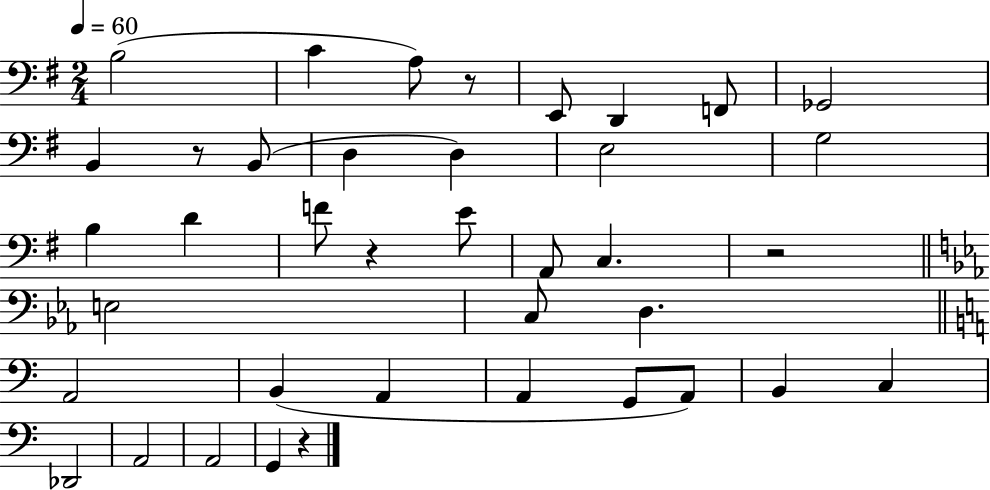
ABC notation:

X:1
T:
M:2/4
L:1/8
Q:1/4=60
K:G clef=bass
(B,4 | C2 A,) z | E,, D,,2 =F,, | _G,,4 |
B,,2 z (B,, | D,2 D,2) | E,4 | G,4 |
B,2 D2 | =F z2 E | A,, C,3 | z4 ||
K:Eb clef=bass
=E,4 | C, D,3 ||
K:C clef=bass
A,,4 | (B,,2 A,,2 | A,,2 G,, A,,) | B,,2 C,2 |
_D,,4 | A,,4 | A,,4 | G,,2 z2 |]